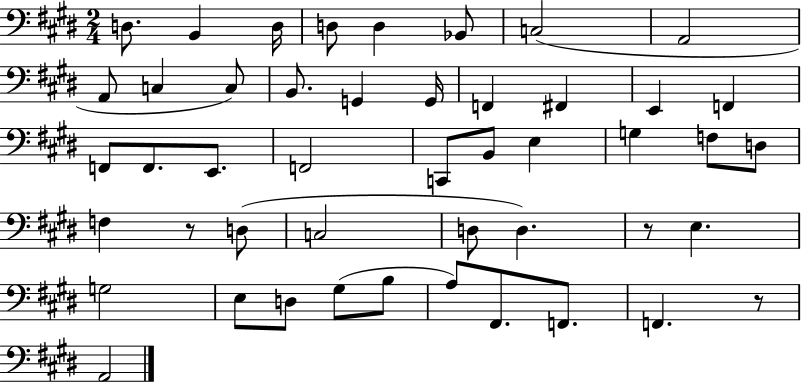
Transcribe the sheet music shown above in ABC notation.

X:1
T:
M:2/4
L:1/8
K:E clef=bass
=D,3/2 B,,2 =D,/2 | =D, =D,2 _B,, | (=C,4 | A,,4 |
A,, =C,2 =C,) | B,,3/2 =G,,2 =G,,/2 | =F,,2 ^F,,2 | E,,2 =F,,2 |
=F,, =F,,3/2 E,,3/2 | =F,,4 | =C,, B,, E,2 | =G,2 =F, =D, |
=F,2 z (=D, | =C,4 | =D, =D,3) | z E,3 |
=G,4 | E, =D, (G, B, | A,) F,,3/2 =F,,3/2 | =F,,3 z |
A,,4 |]